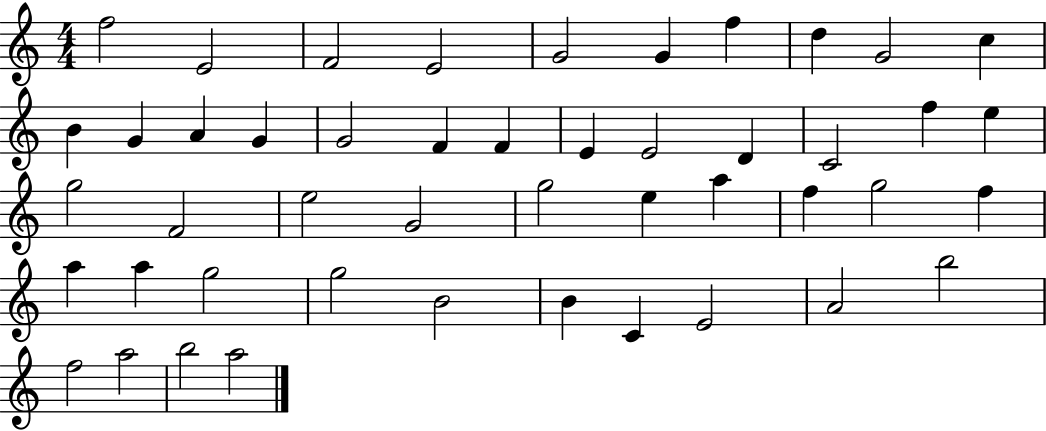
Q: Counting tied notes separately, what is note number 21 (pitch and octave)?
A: C4